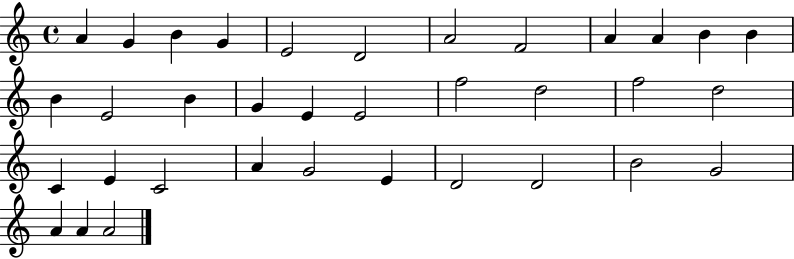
A4/q G4/q B4/q G4/q E4/h D4/h A4/h F4/h A4/q A4/q B4/q B4/q B4/q E4/h B4/q G4/q E4/q E4/h F5/h D5/h F5/h D5/h C4/q E4/q C4/h A4/q G4/h E4/q D4/h D4/h B4/h G4/h A4/q A4/q A4/h